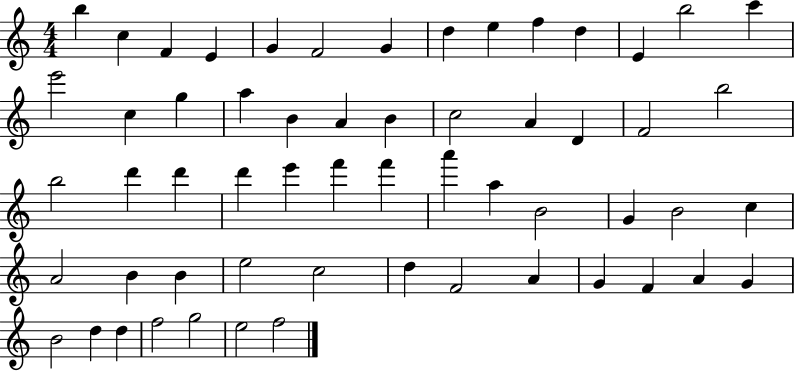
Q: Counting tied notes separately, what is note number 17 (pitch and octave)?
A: G5